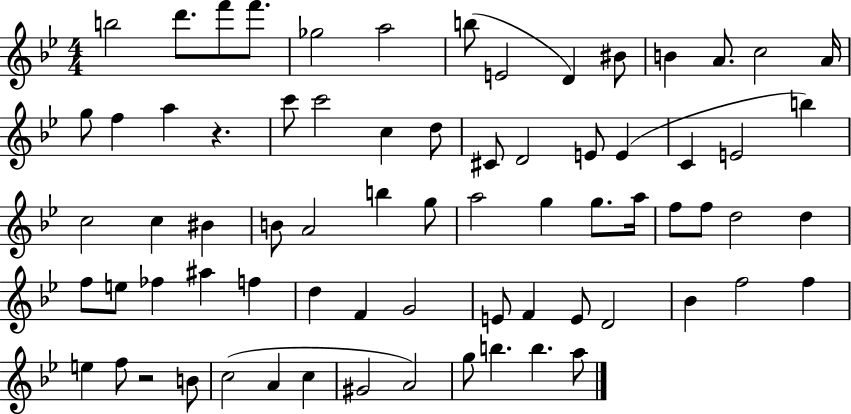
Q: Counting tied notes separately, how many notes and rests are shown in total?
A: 72